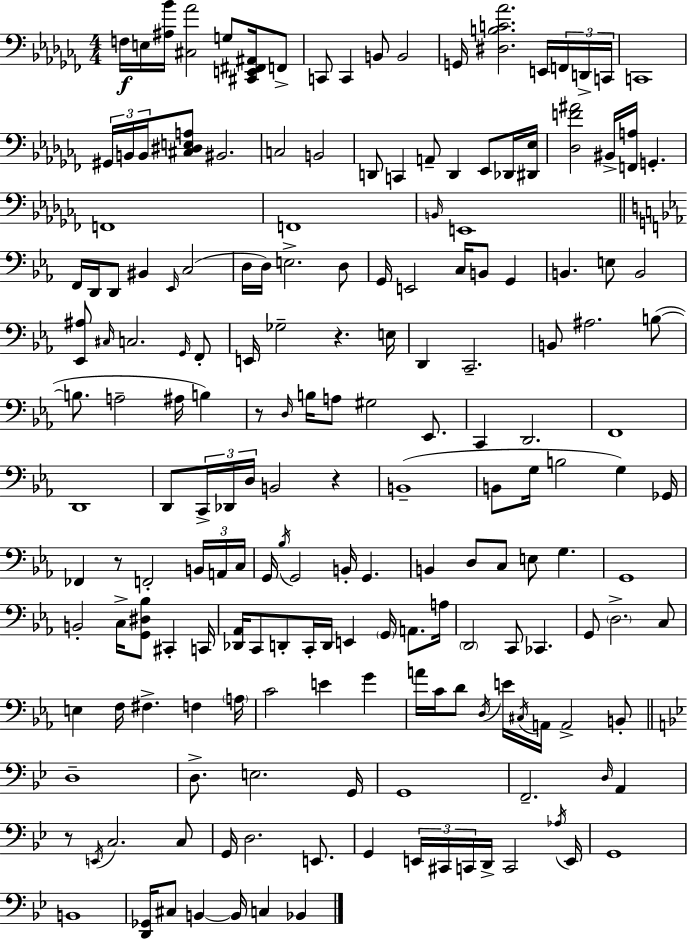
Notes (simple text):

F3/s E3/s [A#3,Bb4]/s [C#3,Ab4]/h G3/e [C#2,E2,F#2,A#2]/s F2/e C2/e C2/q B2/e B2/h G2/s [D#3,B3,C4,Ab4]/h. E2/s 3(F2/s D2/s C2/s) C2/w 3(G#2/s B2/s B2/s) [C#3,D#3,E3,A3]/e B#2/h. C3/h B2/h D2/e C2/q A2/e D2/q Eb2/e Db2/s [D#2,Eb3]/s [Db3,F4,A#4]/h B#2/s [F2,A3]/s G2/q. F2/w F2/w {B2/s} E2/w F2/s D2/s D2/e B#2/q {Eb2/s} C3/h D3/s D3/s E3/h. D3/e G2/s E2/h C3/s B2/e G2/q B2/q. E3/e B2/h [Eb2,A#3]/e {C#3/s} C3/h. {G2/s} F2/e E2/s Gb3/h R/q. E3/s D2/q C2/h. B2/e A#3/h. B3/e B3/e. A3/h A#3/s B3/q R/e {D3/s} B3/s A3/e G#3/h Eb2/e. C2/q D2/h. F2/w D2/w D2/e 3(C2/s Db2/s D3/s) B2/h R/q B2/w B2/e G3/s B3/h G3/q Gb2/s Fb2/q R/e F2/h 3(B2/s A2/s C3/s) G2/s {Bb3/s} G2/h B2/s G2/q. B2/q D3/e C3/e E3/e G3/q. G2/w B2/h C3/s [G2,D#3,Bb3]/e C#2/q C2/s [Db2,Ab2]/s C2/e D2/e C2/s D2/s E2/q G2/s A2/e. A3/s D2/h C2/e Cb2/q. G2/e D3/h. C3/e E3/q F3/s F#3/q. F3/q A3/s C4/h E4/q G4/q A4/s C4/s D4/e {D3/s} E4/s {C#3/s} A2/s A2/h B2/e D3/w D3/e. E3/h. G2/s G2/w F2/h. {D3/s} A2/q R/e {E2/s} C3/h. C3/e G2/s D3/h. E2/e. G2/q 3(E2/s C#2/s C2/s) D2/s C2/h {Ab3/s} E2/s G2/w B2/w [D2,Gb2]/s C#3/e B2/q B2/s C3/q Bb2/q